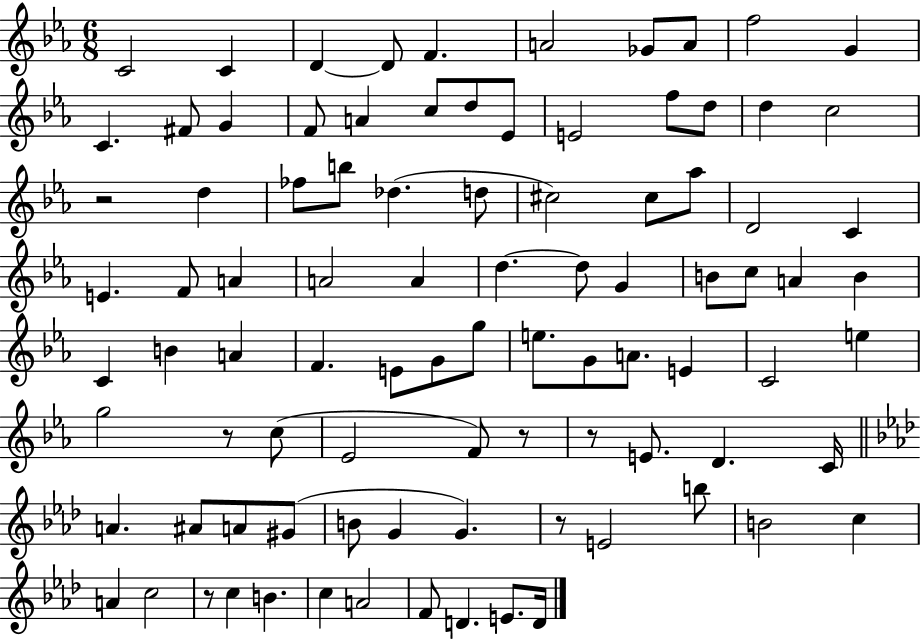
C4/h C4/q D4/q D4/e F4/q. A4/h Gb4/e A4/e F5/h G4/q C4/q. F#4/e G4/q F4/e A4/q C5/e D5/e Eb4/e E4/h F5/e D5/e D5/q C5/h R/h D5/q Fb5/e B5/e Db5/q. D5/e C#5/h C#5/e Ab5/e D4/h C4/q E4/q. F4/e A4/q A4/h A4/q D5/q. D5/e G4/q B4/e C5/e A4/q B4/q C4/q B4/q A4/q F4/q. E4/e G4/e G5/e E5/e. G4/e A4/e. E4/q C4/h E5/q G5/h R/e C5/e Eb4/h F4/e R/e R/e E4/e. D4/q. C4/s A4/q. A#4/e A4/e G#4/e B4/e G4/q G4/q. R/e E4/h B5/e B4/h C5/q A4/q C5/h R/e C5/q B4/q. C5/q A4/h F4/e D4/q. E4/e. D4/s